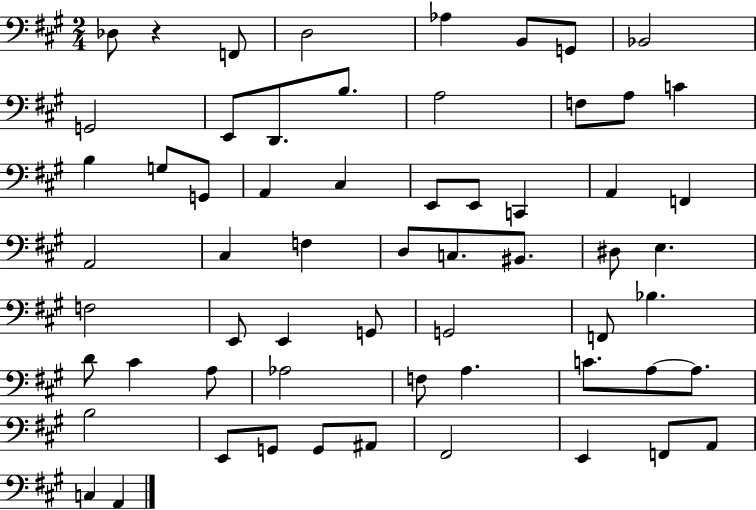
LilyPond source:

{
  \clef bass
  \numericTimeSignature
  \time 2/4
  \key a \major
  des8 r4 f,8 | d2 | aes4 b,8 g,8 | bes,2 | \break g,2 | e,8 d,8. b8. | a2 | f8 a8 c'4 | \break b4 g8 g,8 | a,4 cis4 | e,8 e,8 c,4 | a,4 f,4 | \break a,2 | cis4 f4 | d8 c8. bis,8. | dis8 e4. | \break f2 | e,8 e,4 g,8 | g,2 | f,8 bes4. | \break d'8 cis'4 a8 | aes2 | f8 a4. | c'8. a8~ a8. | \break b2 | e,8 g,8 g,8 ais,8 | fis,2 | e,4 f,8 a,8 | \break c4 a,4 | \bar "|."
}